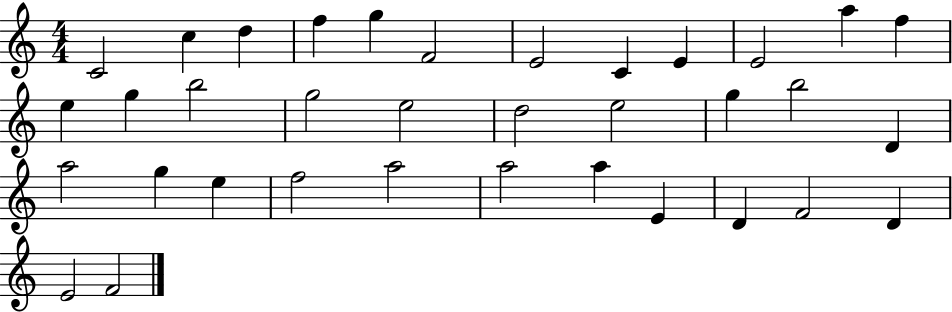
X:1
T:
M:4/4
L:1/8
K:C
C4 c2 d2 | f2 g2 F4 | E4 C2 E2 | E4 a2 f2 |
e2 g2 b4 | g4 e4 | d4 e4 | g2 b4 D2 |
a4 g2 e2 | f4 a4 | a4 a2 E2 | D2 F4 D2 |
E4 F4 |]